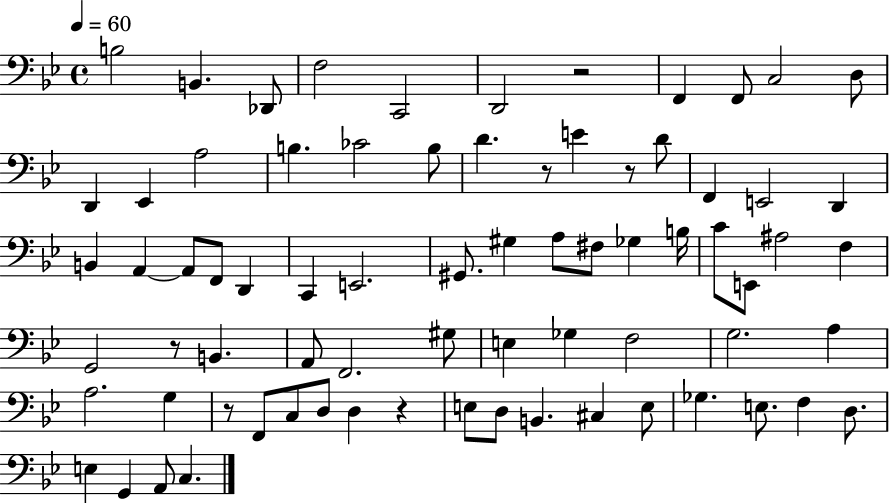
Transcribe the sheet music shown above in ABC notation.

X:1
T:
M:C
L:1/8
Q:1/4=60
K:Bb clef=bass
=B,4 =B,,3 _D,, | F,4 C,,4 | D,,4 z4 | F,,2 F,, C,4 D, |
D,,2 E,,2 A,4 | =B,3 _C4 =B, | D3 z =E2 z D | F,,2 =E,,4 D,,2 |
=B,,2 A,,2- A,, F,, D,,2 | C,,2 =E,,6 | ^G,,3/2 ^G,2 A, ^F, _G,2 =B,/2 | C =E,, ^A,4 F,2 |
G,,4 z =B,,3 | A,, F,,6 ^G, | =E,2 _G,2 F,4 | G,6 A,2 |
A,6 G,2 | z F,, C, D, D,2 z2 | =E, D, =B,,3 ^C,2 =E, | _G,3 =E,3/2 F,2 D,3/2 |
=E,2 G,,2 A,, C,3 |]